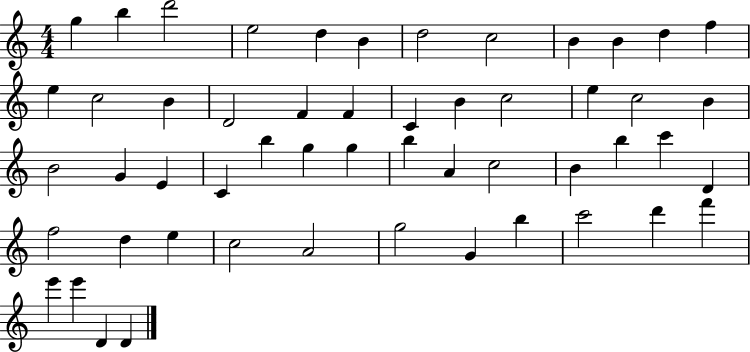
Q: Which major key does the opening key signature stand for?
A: C major